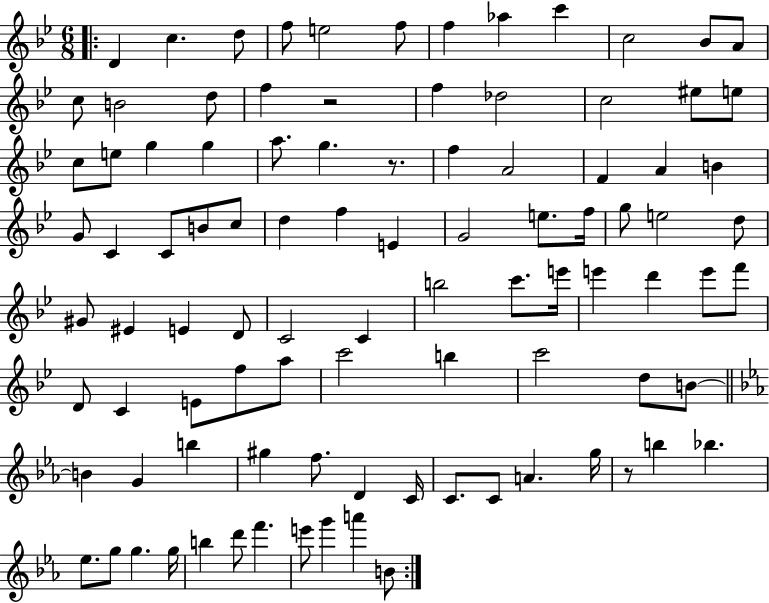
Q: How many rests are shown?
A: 3